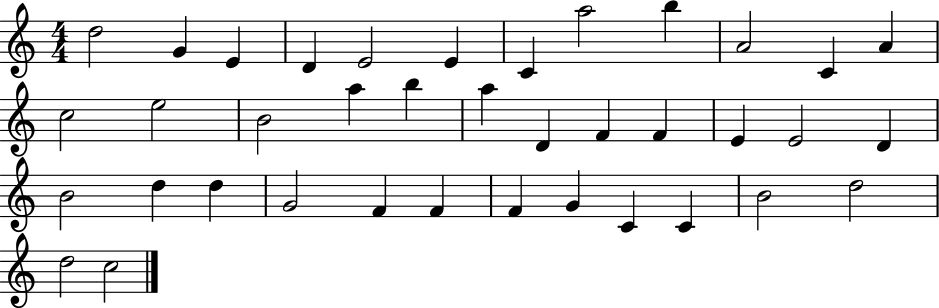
{
  \clef treble
  \numericTimeSignature
  \time 4/4
  \key c \major
  d''2 g'4 e'4 | d'4 e'2 e'4 | c'4 a''2 b''4 | a'2 c'4 a'4 | \break c''2 e''2 | b'2 a''4 b''4 | a''4 d'4 f'4 f'4 | e'4 e'2 d'4 | \break b'2 d''4 d''4 | g'2 f'4 f'4 | f'4 g'4 c'4 c'4 | b'2 d''2 | \break d''2 c''2 | \bar "|."
}